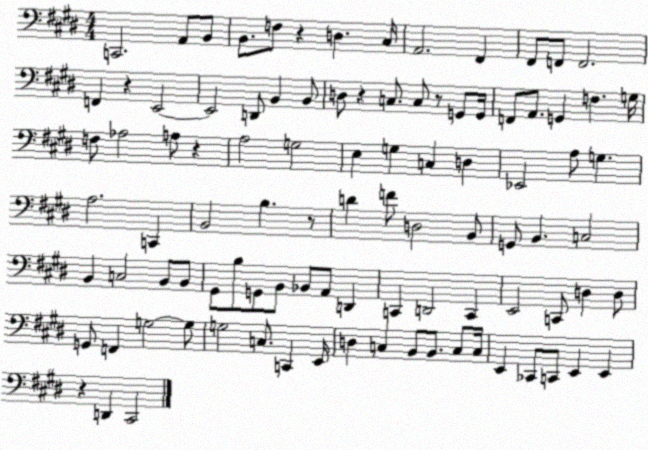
X:1
T:
M:4/4
L:1/8
K:E clef=bass
=C,,6 A,, B,, | B,,3/2 =F, z2 =D,3 C,/2 | A,,6 F,,2 | F,, =F,, =F,,6 |
=F,,2 z2 E,,4- | E,,4 =D,, B,,2 B,, | =D, z2 =C,3/2 =C, z =G,, =G,,/2 | =F,, A,,3/2 =G,,2 =F,3 =G,/2 |
=F, _A,4 =A, z2 | A,4 =G,4 | E,2 =G,2 =C,2 =D,2 | _E,,4 A, =G,3 |
A,6 =C,,2 | B,,4 B,3 z | =D2 =F =D,4 B,, | =G,, B,,3 =C,4 |
B,,2 =C,4 B,, B,, | G,, B, =G,, B,, _B,, A,, =D,,2 | =C,,2 =D,,4 =C,,2 | E,,4 =C,, =D,2 =D, |
=G,, =F,,2 =G,4- =G, | =G,4 =C,3/2 =C,,2 E,,/2 | =D,2 =C,2 B,, B,,3/2 =C, =C,/2 | E,,2 _C,, =C,, E,,2 E,,2 |
z2 =D,,2 C,,4 |]